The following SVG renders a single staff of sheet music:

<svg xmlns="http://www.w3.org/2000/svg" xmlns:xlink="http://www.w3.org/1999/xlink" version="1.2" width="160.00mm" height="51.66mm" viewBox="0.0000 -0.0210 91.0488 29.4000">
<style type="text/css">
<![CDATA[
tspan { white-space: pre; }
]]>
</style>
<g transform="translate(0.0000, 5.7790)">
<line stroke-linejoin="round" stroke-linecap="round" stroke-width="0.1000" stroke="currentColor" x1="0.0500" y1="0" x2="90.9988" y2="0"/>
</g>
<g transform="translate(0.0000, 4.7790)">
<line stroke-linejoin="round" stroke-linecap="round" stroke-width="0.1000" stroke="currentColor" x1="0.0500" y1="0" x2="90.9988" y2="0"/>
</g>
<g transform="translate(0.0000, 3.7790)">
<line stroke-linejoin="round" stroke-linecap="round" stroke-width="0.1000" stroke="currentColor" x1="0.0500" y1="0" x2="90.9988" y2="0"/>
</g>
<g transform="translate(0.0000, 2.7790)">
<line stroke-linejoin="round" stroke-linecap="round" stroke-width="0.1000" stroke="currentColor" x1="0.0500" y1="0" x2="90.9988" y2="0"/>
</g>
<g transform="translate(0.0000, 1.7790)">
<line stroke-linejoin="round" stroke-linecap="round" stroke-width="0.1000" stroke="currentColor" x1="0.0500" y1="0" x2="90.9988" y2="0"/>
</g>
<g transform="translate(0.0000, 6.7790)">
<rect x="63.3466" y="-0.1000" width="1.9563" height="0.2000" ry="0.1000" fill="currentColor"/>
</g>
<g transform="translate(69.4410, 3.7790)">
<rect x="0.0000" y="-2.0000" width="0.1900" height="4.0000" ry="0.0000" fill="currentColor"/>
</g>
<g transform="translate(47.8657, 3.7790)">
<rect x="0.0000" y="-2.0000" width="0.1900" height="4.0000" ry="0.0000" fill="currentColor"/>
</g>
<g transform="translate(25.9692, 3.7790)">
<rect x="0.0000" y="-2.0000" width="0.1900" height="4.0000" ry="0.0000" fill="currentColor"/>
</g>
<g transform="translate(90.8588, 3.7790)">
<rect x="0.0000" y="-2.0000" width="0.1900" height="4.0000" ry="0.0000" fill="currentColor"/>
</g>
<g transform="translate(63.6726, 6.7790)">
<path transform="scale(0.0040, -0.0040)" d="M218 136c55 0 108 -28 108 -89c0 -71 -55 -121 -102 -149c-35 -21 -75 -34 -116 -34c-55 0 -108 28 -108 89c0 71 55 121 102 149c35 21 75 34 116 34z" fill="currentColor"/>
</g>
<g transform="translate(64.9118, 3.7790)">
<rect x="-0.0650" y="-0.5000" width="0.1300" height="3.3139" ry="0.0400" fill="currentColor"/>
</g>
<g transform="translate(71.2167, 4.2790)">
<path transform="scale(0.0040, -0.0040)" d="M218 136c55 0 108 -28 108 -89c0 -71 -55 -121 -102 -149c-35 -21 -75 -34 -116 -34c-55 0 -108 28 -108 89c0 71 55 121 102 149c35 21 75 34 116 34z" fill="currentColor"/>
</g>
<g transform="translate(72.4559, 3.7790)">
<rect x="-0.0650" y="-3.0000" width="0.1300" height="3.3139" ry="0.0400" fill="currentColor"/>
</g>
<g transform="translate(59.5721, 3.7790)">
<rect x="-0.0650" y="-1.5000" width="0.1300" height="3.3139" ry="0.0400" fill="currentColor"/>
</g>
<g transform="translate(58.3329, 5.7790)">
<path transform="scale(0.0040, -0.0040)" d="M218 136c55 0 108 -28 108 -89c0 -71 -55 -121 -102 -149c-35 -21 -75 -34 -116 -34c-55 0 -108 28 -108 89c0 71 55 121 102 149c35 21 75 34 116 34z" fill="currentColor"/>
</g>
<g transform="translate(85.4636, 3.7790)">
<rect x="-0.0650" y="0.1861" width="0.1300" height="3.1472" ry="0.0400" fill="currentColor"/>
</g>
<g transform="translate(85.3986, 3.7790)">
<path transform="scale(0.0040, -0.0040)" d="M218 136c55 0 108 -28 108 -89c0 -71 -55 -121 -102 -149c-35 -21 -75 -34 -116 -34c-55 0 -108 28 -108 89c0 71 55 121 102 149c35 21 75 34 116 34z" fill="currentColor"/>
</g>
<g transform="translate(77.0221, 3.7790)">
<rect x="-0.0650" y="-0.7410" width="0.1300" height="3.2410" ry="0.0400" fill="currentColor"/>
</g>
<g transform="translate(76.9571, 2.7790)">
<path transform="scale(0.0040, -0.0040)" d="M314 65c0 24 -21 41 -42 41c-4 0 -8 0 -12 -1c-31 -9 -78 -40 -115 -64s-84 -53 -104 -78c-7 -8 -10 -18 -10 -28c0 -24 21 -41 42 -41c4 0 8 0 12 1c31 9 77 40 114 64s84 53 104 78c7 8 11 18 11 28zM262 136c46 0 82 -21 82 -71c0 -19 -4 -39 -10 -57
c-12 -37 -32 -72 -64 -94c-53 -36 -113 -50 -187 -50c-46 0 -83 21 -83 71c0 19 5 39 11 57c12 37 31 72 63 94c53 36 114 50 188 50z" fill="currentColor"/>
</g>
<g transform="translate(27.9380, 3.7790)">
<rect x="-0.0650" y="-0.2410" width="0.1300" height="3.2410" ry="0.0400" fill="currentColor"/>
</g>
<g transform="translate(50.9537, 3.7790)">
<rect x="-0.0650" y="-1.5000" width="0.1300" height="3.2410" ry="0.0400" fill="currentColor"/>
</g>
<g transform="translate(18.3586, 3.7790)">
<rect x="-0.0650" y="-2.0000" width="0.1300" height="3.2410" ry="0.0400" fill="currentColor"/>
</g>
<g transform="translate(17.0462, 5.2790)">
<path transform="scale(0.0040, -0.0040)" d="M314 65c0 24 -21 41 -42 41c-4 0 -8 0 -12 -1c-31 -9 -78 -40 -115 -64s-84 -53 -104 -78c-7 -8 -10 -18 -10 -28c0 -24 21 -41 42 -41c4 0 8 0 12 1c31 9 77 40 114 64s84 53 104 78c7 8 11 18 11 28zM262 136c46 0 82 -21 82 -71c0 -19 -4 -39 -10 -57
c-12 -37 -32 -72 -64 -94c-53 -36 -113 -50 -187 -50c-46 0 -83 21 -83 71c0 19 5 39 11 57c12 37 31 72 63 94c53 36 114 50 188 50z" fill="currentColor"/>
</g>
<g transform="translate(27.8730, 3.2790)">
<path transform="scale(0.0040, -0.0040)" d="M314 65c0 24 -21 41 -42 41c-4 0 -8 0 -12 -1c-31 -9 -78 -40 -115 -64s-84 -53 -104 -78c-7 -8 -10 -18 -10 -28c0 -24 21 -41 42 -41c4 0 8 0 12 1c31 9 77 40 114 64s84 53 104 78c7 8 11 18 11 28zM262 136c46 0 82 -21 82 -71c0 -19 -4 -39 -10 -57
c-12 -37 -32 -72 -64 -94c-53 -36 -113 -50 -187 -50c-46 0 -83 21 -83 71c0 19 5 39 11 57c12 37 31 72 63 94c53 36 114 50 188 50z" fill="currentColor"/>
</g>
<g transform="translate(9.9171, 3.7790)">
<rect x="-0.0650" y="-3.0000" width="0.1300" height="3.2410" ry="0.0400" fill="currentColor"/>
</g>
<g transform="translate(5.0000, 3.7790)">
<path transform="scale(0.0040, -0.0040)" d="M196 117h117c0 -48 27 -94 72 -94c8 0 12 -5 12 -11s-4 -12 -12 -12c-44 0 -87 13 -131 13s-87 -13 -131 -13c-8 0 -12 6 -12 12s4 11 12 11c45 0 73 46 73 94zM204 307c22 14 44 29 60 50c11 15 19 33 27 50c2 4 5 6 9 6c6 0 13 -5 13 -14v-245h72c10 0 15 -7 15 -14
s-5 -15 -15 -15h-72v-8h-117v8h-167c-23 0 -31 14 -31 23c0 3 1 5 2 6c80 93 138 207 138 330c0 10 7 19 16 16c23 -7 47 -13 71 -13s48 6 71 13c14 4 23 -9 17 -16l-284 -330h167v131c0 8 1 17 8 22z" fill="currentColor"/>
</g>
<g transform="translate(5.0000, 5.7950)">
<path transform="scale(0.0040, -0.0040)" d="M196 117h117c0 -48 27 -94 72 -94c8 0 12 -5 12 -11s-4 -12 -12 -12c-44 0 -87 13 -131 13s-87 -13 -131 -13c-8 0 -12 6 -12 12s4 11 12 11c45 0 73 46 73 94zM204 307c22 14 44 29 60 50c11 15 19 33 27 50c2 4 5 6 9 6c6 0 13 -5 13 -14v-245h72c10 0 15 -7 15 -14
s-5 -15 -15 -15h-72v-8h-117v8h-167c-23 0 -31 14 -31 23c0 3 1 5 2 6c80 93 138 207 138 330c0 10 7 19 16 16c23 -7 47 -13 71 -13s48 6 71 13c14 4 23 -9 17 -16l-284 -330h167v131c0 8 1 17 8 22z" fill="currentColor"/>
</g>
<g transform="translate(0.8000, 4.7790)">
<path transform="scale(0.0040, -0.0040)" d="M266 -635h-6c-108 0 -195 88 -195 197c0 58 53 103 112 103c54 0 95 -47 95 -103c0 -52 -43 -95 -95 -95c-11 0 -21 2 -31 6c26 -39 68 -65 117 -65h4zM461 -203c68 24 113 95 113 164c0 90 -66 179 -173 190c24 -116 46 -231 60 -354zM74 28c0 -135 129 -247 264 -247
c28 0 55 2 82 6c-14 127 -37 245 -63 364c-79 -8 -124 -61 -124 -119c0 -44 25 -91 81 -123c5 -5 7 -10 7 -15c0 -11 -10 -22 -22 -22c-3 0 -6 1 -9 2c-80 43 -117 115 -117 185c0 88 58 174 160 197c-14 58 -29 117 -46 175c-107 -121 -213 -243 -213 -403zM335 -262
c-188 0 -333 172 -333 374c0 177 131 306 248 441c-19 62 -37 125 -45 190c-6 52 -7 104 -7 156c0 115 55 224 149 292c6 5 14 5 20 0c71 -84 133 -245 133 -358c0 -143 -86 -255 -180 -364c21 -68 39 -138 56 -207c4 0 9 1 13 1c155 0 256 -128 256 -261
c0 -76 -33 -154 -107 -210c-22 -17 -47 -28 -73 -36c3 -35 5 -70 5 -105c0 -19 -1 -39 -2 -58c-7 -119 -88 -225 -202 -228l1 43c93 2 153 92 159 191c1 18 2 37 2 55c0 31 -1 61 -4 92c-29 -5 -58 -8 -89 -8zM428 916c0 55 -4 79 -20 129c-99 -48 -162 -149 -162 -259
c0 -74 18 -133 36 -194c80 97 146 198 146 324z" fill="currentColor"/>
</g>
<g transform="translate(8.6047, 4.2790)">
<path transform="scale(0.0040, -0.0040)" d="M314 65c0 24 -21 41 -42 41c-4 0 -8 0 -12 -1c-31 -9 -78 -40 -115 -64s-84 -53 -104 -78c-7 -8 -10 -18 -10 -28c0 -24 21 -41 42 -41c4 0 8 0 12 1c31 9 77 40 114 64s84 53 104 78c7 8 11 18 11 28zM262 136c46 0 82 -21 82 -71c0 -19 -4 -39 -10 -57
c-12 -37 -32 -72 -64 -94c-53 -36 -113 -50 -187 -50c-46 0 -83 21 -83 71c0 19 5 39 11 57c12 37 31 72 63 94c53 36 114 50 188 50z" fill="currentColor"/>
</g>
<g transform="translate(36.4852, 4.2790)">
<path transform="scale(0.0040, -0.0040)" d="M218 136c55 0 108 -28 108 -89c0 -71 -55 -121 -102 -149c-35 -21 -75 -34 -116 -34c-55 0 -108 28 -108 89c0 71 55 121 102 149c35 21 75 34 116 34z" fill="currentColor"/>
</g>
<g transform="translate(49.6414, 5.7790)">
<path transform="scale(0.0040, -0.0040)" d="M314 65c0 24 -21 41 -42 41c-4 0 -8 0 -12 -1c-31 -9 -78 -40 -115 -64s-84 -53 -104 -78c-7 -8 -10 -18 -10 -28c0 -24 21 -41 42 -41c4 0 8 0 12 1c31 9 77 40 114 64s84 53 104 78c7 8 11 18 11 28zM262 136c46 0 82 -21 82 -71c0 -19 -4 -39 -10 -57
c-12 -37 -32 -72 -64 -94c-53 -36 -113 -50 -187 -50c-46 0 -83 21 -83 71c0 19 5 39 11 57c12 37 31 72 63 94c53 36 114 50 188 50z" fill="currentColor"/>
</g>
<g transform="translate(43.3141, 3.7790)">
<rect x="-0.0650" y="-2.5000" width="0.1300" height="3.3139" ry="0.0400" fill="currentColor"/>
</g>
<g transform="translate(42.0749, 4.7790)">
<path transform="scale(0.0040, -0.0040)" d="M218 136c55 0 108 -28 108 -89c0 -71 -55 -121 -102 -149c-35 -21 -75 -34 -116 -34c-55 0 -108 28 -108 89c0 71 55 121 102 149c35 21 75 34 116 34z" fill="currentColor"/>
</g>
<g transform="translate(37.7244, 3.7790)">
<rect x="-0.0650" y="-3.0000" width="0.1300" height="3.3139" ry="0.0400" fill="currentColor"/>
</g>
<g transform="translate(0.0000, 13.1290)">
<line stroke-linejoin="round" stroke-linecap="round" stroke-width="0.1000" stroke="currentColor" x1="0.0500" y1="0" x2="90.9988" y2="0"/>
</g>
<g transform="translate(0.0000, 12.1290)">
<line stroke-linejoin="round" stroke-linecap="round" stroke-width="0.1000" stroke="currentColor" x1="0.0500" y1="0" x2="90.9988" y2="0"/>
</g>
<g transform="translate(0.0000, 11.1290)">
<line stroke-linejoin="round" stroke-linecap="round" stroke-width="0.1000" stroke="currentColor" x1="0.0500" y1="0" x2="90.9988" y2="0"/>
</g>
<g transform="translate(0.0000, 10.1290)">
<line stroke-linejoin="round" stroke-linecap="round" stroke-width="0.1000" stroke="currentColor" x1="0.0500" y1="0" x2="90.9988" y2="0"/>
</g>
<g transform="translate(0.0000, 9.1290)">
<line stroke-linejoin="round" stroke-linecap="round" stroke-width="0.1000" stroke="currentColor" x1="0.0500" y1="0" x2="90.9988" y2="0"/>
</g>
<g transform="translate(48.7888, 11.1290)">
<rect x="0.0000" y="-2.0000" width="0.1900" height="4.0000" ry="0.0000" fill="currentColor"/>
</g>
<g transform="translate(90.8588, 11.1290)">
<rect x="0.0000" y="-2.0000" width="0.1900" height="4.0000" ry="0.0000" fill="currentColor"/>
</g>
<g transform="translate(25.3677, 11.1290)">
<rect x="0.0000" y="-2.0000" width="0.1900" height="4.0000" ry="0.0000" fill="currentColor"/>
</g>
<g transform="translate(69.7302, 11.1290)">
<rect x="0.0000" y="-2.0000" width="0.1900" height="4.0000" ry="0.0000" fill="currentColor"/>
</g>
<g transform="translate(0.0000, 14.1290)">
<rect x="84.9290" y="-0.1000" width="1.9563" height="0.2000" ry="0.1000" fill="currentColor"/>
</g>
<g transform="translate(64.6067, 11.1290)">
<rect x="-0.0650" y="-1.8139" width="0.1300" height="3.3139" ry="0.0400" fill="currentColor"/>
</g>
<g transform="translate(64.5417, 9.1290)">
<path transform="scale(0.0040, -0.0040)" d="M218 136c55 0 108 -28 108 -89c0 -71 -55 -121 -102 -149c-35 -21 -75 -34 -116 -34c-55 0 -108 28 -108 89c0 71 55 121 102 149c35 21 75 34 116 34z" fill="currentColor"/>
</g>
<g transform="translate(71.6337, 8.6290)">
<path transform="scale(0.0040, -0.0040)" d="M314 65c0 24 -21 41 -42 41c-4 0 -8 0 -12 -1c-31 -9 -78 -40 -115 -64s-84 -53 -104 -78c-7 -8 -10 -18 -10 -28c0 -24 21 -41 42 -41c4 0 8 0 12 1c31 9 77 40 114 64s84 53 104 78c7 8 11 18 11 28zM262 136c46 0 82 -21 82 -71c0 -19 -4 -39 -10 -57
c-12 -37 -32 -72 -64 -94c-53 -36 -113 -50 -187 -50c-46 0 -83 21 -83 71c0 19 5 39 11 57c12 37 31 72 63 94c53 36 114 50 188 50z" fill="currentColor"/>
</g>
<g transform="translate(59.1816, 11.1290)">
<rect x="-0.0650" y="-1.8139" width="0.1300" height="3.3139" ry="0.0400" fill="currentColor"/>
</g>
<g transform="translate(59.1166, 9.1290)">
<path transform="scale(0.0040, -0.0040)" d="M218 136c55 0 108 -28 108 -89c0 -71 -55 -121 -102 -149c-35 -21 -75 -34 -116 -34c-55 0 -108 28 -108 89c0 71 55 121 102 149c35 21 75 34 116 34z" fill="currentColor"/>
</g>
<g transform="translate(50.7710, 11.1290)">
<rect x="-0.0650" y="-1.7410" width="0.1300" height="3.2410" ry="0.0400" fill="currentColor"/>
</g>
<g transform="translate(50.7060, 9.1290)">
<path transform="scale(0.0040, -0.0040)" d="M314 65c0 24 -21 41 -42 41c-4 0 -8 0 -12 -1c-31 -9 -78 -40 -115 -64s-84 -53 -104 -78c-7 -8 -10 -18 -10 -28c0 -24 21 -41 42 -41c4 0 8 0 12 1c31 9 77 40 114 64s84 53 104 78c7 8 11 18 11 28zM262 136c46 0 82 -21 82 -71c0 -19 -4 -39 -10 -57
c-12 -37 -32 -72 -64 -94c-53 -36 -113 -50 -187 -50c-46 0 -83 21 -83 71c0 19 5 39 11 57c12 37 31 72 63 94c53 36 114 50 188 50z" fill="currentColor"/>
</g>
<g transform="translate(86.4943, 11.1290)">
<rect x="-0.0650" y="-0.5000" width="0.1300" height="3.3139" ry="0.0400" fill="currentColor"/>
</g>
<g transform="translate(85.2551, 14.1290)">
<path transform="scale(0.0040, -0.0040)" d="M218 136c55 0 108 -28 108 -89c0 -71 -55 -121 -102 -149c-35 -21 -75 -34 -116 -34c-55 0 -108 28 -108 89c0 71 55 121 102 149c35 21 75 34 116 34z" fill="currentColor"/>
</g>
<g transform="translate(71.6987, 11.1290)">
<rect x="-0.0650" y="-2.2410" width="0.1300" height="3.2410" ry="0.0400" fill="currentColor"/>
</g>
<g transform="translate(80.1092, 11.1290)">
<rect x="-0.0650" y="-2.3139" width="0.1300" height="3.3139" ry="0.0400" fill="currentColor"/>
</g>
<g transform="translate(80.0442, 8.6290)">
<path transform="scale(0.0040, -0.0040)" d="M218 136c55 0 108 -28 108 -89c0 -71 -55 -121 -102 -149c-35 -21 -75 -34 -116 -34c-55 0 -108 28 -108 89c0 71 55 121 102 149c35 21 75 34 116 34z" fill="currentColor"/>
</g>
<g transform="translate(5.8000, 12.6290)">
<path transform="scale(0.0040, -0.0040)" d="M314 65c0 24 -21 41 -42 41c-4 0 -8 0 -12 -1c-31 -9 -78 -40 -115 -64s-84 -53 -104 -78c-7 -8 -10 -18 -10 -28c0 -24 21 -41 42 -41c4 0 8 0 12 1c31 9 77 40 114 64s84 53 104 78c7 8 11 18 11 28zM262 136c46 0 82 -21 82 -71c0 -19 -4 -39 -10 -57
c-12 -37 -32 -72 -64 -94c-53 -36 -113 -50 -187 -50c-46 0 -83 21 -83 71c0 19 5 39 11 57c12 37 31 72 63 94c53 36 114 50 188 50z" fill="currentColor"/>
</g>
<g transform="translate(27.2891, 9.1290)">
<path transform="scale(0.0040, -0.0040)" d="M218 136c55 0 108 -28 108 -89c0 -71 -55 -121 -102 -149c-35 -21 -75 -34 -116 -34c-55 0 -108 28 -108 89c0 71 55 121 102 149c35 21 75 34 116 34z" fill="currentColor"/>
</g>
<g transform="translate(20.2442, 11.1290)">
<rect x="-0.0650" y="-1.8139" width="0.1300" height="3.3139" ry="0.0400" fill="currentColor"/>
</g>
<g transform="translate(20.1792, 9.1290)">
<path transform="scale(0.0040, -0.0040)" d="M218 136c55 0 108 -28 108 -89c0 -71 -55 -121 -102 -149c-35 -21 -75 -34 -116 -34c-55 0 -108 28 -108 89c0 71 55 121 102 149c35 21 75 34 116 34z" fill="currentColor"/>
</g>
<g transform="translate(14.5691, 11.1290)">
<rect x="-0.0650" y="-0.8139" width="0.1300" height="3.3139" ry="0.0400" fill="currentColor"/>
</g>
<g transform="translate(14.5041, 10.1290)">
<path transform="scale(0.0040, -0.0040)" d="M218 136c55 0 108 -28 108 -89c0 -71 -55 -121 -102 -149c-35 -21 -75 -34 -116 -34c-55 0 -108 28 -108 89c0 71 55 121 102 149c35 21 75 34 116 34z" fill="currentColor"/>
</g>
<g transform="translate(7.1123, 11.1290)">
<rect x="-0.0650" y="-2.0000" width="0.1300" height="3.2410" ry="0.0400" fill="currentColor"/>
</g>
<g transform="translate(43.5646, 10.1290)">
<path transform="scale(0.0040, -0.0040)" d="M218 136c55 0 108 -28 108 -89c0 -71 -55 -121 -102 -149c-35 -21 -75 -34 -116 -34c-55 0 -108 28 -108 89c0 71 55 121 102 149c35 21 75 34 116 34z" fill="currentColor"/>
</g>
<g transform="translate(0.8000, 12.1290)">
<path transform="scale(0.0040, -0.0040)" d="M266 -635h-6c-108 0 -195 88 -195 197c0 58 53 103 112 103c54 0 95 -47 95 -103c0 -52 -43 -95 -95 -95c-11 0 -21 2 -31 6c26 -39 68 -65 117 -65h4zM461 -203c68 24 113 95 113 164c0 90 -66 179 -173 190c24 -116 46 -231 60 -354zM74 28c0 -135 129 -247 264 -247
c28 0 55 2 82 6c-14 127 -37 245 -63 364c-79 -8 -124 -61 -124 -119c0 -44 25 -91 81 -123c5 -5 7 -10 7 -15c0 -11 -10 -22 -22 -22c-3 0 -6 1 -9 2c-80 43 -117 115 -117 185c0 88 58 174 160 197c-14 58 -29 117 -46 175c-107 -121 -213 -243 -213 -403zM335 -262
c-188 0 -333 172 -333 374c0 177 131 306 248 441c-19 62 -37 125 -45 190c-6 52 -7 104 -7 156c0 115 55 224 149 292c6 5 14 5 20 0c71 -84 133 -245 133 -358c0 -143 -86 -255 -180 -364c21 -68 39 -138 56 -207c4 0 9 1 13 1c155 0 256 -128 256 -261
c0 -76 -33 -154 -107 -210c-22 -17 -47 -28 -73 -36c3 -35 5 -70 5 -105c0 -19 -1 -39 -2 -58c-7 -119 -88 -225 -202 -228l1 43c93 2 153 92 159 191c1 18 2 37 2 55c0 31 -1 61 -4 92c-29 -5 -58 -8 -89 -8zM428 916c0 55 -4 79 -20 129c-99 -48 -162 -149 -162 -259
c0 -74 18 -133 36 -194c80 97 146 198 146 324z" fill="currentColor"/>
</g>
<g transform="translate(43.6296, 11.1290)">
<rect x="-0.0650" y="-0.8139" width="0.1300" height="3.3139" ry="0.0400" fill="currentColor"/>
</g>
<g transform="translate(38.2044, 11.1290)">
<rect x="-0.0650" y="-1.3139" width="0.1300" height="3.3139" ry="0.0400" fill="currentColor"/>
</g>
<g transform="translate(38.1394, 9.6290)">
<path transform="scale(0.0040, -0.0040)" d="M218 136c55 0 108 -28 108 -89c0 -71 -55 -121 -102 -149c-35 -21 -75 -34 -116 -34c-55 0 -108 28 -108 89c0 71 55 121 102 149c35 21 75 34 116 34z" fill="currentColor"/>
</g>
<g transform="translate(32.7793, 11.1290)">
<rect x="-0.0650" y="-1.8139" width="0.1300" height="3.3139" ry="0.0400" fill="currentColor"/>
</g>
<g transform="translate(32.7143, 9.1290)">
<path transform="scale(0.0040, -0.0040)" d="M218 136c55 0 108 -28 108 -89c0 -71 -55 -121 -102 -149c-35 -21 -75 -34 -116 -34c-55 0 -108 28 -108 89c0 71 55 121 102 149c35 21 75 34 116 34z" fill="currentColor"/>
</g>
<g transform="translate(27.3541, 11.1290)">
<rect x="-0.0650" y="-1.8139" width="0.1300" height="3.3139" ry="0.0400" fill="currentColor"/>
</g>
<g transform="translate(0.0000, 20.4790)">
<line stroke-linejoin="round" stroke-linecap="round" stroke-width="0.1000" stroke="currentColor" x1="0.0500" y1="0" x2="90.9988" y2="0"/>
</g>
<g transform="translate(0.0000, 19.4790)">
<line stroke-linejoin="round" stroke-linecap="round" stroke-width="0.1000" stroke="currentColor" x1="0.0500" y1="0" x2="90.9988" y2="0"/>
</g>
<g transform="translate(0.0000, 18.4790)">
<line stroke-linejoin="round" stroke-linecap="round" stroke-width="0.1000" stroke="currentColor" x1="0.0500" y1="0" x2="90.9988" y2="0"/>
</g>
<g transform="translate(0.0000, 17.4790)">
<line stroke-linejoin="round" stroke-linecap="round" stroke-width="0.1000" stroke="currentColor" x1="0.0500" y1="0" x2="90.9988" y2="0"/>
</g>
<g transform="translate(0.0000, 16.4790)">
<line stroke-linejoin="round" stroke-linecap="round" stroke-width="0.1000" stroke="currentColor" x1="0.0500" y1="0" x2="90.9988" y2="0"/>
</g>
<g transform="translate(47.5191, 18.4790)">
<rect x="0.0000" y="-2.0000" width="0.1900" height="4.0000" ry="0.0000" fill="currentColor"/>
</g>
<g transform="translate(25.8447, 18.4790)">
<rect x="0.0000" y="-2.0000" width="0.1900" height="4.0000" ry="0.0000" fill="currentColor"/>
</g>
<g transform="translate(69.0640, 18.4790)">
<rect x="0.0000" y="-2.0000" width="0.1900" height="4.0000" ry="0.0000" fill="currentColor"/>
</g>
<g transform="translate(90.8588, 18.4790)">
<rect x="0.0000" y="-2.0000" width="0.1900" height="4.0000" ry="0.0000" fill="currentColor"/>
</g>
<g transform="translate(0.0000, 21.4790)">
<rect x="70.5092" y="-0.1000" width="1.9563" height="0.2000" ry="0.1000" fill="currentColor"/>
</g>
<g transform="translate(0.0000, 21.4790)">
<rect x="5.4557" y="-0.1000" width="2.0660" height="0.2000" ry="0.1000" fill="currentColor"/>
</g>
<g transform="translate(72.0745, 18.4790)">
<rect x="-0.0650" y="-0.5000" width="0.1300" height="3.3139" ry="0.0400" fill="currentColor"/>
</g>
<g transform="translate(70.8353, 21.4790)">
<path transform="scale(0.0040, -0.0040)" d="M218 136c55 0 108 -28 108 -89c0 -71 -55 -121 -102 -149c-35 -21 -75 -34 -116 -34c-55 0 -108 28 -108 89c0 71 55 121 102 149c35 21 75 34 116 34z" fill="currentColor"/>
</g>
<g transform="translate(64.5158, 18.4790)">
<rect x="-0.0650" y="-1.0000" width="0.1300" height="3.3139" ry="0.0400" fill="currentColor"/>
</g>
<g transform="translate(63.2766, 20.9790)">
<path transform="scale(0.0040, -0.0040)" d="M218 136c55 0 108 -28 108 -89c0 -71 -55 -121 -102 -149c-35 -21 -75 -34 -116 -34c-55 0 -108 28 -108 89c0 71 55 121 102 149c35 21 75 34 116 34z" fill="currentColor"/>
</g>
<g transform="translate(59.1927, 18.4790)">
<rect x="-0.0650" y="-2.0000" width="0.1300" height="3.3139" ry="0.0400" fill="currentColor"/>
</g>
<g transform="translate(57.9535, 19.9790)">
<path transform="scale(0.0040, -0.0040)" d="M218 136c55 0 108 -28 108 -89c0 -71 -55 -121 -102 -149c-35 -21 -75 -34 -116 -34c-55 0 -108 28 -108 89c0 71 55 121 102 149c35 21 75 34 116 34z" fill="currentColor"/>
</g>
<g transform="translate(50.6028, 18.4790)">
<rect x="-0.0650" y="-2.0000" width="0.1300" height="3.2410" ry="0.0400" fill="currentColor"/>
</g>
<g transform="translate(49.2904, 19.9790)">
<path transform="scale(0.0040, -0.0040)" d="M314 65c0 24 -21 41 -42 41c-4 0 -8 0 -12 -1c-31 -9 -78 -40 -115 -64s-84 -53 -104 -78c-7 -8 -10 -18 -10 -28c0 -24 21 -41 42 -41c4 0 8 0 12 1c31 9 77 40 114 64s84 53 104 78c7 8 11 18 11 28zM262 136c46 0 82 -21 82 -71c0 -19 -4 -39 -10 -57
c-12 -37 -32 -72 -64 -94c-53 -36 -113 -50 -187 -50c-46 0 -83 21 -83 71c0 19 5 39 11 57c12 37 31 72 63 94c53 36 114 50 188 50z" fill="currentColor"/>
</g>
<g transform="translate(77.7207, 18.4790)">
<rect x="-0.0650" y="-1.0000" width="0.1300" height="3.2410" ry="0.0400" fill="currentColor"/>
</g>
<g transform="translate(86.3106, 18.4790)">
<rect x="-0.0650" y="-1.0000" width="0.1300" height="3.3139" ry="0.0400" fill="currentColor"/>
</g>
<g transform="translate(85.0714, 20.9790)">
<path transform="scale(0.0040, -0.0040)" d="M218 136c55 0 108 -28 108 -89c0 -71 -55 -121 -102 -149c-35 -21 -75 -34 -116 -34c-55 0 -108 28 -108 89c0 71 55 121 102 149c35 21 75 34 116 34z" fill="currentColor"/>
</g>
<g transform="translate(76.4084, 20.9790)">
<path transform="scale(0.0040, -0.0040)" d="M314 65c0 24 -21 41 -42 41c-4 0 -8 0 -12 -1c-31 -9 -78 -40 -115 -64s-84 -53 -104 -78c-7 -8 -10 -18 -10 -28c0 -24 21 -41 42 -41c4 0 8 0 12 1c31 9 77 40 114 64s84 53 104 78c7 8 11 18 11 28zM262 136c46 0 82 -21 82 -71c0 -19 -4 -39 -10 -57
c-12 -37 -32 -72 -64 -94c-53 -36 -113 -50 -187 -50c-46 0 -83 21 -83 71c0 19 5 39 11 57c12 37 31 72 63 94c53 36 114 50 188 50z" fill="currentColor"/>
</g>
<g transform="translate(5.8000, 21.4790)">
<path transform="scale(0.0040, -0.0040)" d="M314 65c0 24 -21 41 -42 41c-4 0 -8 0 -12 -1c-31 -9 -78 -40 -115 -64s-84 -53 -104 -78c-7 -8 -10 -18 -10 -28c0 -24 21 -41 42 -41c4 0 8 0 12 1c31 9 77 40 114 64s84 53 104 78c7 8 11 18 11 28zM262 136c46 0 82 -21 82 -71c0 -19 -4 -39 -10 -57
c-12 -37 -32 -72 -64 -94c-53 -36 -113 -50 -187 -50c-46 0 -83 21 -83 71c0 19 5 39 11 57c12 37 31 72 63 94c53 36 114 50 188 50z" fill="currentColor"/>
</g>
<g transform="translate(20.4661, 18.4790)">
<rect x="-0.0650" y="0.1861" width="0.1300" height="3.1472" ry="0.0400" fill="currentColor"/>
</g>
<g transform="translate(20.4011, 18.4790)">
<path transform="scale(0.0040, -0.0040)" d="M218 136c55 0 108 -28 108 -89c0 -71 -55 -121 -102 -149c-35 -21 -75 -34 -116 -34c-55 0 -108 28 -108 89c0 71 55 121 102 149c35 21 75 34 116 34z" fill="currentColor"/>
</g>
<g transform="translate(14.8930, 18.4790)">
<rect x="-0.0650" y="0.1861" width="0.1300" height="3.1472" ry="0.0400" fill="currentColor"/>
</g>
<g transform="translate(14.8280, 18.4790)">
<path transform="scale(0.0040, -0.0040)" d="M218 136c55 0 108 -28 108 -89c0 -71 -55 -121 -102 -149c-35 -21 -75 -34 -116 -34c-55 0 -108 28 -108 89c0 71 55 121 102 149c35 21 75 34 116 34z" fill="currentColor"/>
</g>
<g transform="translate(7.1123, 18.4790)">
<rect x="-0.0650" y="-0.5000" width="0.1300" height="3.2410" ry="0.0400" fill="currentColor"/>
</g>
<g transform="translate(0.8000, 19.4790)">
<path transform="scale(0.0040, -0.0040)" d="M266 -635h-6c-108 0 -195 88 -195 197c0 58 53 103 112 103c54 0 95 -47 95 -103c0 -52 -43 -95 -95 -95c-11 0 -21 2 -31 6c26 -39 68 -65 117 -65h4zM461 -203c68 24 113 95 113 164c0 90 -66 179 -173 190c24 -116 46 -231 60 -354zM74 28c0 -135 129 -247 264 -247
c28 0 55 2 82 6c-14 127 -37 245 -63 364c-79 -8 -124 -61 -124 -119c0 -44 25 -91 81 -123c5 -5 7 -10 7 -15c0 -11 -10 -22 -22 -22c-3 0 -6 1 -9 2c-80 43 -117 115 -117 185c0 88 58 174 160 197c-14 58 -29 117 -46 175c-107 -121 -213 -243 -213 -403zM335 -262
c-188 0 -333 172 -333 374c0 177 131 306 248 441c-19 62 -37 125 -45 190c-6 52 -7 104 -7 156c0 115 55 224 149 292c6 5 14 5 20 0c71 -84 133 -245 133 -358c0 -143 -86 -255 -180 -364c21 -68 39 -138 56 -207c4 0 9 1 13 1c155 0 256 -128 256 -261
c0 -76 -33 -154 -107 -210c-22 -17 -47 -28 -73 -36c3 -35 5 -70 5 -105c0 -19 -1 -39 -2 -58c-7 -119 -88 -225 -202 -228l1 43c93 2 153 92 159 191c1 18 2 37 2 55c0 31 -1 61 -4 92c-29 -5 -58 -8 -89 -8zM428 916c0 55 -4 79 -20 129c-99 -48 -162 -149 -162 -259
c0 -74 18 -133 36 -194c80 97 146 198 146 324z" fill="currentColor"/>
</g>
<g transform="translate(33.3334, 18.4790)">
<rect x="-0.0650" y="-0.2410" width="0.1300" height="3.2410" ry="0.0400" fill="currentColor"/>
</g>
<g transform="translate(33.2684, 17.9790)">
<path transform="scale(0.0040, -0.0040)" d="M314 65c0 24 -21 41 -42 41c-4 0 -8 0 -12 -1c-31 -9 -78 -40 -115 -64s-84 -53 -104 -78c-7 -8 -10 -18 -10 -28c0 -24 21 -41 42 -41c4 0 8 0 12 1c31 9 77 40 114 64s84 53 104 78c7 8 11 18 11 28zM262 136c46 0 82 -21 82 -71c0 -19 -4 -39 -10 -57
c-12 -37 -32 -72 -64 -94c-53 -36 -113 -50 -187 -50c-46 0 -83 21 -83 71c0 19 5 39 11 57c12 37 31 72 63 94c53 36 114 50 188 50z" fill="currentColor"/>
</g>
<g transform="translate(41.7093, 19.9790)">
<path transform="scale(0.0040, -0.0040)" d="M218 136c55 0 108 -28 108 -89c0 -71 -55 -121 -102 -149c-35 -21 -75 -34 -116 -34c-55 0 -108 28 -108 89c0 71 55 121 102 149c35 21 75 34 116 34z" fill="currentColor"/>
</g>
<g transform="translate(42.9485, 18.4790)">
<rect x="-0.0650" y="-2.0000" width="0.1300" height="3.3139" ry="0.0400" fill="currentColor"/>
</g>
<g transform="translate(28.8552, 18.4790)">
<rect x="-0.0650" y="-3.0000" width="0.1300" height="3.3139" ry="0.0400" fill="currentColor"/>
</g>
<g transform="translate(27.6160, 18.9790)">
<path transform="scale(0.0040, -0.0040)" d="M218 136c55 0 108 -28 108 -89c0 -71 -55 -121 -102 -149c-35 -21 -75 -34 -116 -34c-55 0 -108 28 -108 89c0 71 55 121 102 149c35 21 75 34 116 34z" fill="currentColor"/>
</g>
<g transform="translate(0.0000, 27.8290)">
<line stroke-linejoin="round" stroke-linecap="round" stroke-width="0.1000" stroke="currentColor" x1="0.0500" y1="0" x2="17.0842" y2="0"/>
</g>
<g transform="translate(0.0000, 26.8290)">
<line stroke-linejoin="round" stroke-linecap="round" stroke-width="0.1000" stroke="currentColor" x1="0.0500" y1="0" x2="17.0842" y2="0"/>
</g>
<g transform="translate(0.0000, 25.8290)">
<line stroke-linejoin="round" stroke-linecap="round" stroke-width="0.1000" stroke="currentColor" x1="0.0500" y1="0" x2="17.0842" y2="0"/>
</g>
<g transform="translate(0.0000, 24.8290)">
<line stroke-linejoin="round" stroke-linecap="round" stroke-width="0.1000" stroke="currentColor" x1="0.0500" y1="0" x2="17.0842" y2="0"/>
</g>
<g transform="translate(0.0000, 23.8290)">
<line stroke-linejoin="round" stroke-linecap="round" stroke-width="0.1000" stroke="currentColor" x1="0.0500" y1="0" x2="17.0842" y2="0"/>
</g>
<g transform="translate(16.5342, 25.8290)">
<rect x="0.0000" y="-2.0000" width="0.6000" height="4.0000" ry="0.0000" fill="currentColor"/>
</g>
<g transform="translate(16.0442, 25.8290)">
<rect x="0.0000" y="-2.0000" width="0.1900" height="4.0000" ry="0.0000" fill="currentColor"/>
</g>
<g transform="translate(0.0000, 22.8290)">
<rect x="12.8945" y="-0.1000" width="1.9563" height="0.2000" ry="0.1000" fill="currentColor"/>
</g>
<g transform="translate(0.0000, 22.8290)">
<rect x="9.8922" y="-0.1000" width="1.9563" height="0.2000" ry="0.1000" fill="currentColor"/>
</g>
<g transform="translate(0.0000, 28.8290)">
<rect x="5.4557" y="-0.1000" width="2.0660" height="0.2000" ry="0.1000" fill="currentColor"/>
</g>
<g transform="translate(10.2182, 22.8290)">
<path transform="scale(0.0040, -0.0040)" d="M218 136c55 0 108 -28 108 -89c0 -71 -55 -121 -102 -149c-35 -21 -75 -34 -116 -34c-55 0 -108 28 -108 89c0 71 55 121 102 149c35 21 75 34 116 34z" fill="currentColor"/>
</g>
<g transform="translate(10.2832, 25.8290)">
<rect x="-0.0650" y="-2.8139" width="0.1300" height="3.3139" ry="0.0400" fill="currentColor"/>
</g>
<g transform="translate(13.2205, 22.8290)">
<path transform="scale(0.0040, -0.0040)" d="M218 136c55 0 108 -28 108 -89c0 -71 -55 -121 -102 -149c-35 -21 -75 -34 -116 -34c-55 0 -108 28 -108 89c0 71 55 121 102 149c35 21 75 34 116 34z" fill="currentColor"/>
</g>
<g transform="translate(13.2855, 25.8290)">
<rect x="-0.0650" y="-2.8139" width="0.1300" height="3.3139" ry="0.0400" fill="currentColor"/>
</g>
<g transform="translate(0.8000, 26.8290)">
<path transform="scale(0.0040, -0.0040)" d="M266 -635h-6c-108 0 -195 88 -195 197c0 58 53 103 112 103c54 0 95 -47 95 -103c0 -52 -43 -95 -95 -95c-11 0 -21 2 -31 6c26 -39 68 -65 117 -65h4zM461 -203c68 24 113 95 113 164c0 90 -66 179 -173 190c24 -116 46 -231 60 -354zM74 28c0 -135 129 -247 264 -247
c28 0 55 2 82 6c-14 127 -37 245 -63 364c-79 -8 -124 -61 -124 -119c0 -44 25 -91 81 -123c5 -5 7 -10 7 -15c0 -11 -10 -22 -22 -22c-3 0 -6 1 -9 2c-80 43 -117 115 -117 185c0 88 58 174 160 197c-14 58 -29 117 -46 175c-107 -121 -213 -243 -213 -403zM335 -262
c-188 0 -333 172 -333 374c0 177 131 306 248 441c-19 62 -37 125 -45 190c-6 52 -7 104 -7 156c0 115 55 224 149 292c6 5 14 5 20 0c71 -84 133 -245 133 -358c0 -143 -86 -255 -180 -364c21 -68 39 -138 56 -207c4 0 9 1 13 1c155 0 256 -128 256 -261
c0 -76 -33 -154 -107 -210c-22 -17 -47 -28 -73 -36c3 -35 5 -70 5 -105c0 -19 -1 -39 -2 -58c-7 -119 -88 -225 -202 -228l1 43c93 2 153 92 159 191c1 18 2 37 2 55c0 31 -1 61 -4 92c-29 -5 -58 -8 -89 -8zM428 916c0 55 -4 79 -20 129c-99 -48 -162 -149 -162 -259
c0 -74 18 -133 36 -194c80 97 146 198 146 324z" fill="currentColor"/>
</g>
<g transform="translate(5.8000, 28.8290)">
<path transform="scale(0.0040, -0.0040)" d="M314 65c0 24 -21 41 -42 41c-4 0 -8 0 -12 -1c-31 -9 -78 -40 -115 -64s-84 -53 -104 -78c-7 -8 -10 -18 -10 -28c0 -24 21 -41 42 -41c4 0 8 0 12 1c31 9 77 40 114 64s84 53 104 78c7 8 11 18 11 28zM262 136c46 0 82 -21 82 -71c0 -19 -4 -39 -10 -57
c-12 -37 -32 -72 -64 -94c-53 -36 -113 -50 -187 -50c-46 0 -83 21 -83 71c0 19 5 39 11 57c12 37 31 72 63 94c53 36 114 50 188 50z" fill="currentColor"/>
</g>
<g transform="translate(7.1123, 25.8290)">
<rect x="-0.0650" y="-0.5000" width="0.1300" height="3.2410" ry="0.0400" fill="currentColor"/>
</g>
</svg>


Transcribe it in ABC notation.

X:1
T:
M:4/4
L:1/8
K:C
A4 F4 | c4 A2 G2 | E4 E2 C2 | A2 d4 B2 |
F4 d2 f2 | f2 f2 e2 d2 | f4 f2 f2 | g4 g2 C2 |
C4 B2 B2 | A2 c4 F2 | F4 F2 D2 | C2 D4 D2 |
C4 a2 a2 |]